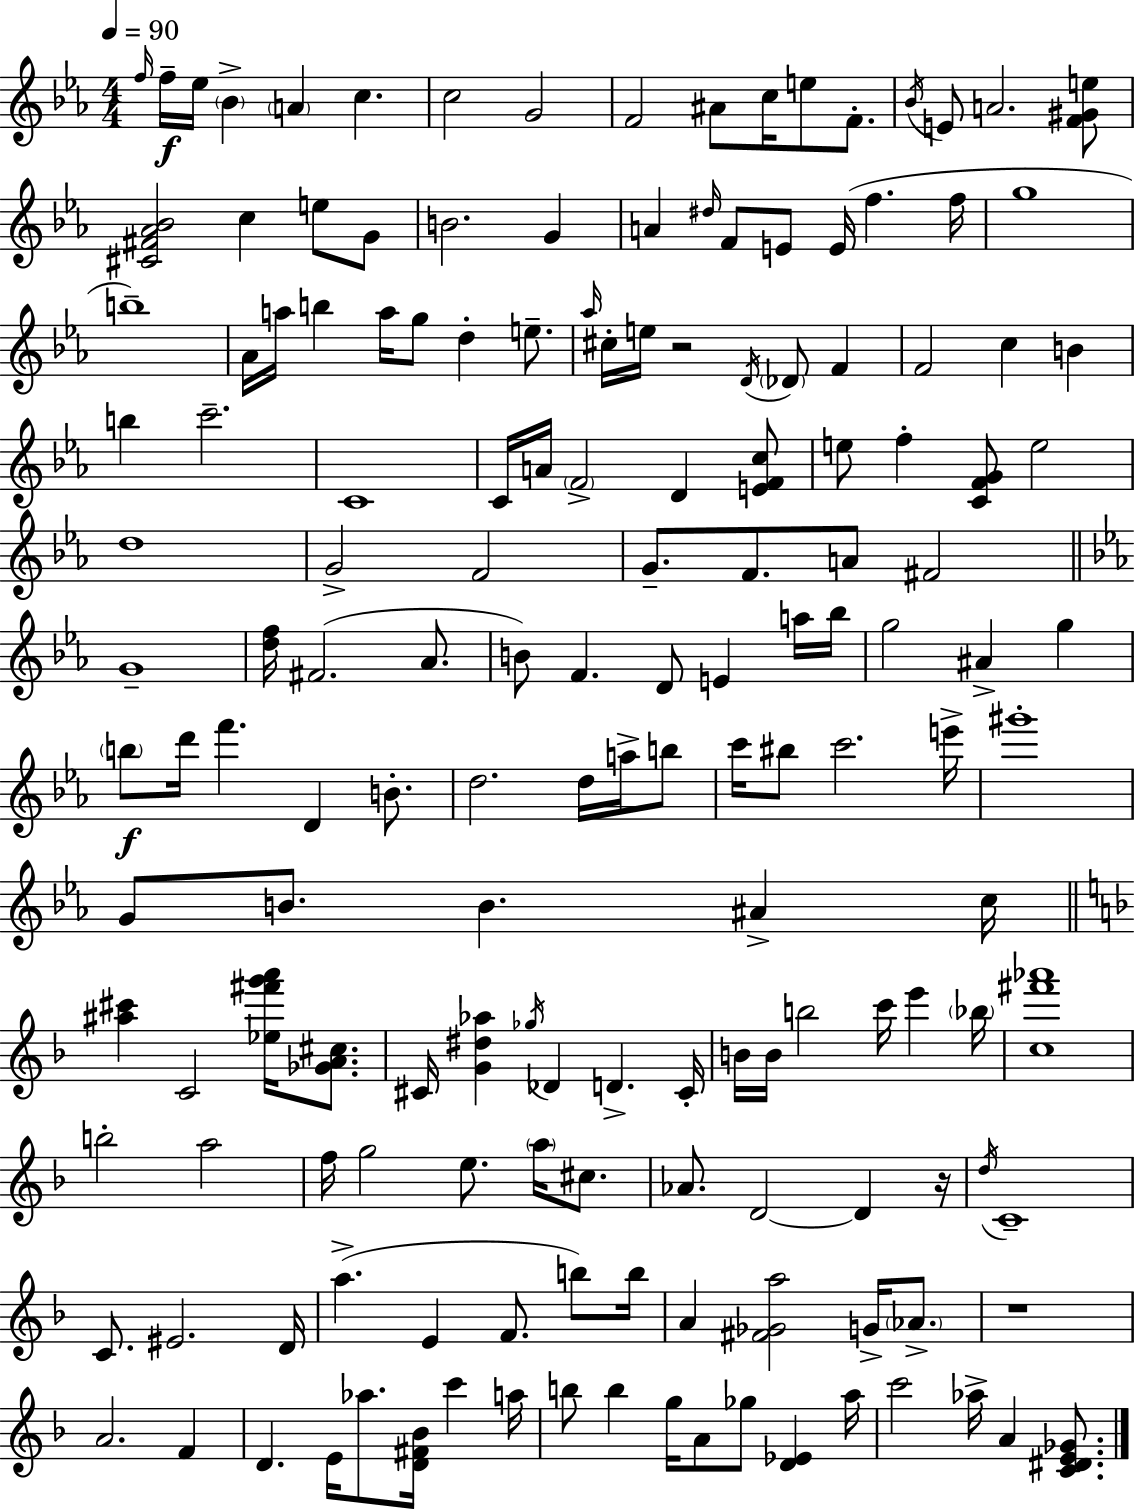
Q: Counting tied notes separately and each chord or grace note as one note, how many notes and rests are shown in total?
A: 162